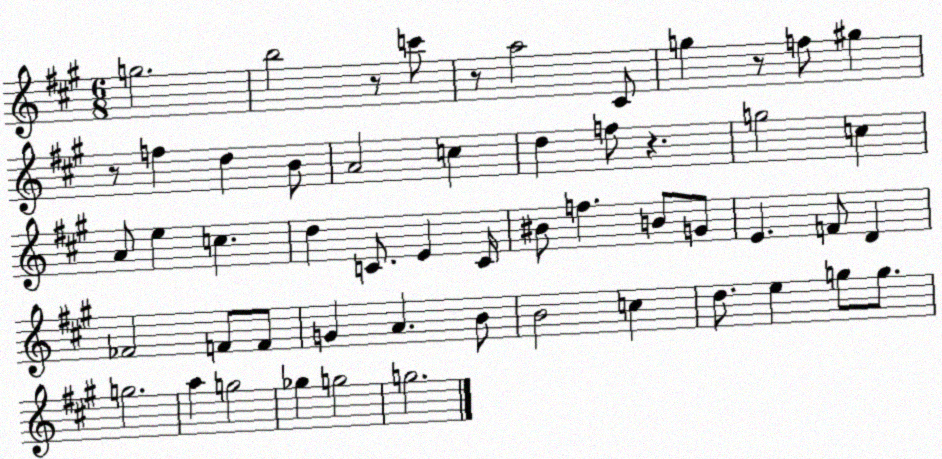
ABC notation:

X:1
T:
M:6/8
L:1/8
K:A
=g6 | b4 z =c' | z a4 C | =g2 z =f ^g2 |
z =f2 d2 B | A4 =c2 | d2 =f z3 | =g4 =c2 |
A e2 =c3 | d2 =C3/2 E2 =C/2 | ^B =f3 =B =G | E3 =F D2 |
_F4 =F =F | =G2 A3 B | B4 =c2 | d3/2 e2 =g =g3/2 |
=g6 | a2 =g4 | _g2 =g4 | =g6 |]